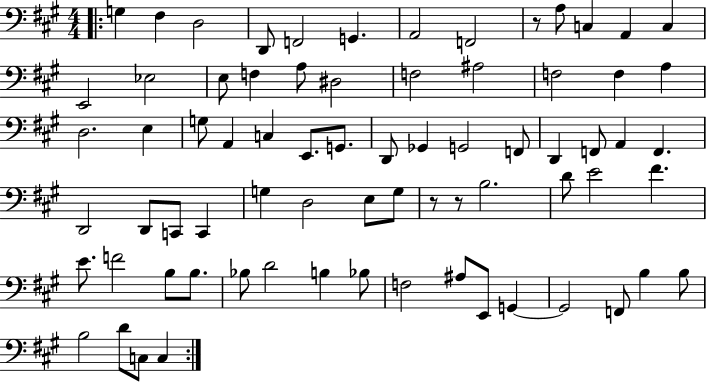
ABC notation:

X:1
T:
M:4/4
L:1/8
K:A clef=bass
|: =G,2 F,2 D,4 | D,, =F,,4 =G,,3 | A,,4 =F,,4 | z A, =C,2 A,,2 =C,2 |
E,,4 _E,4 | E, =F,2 A, ^D,4 | =F,4 ^A,4 | =F,4 =F,2 A,2 |
D,6 E,2 | =G, A,,2 =C,2 E,,3/2 =G,,3/2 | D,, _G,,2 =G,,4 =F,, | D,,2 =F,, A,,2 =F,,3 |
D,,4 D,, =C,, =C,,2 | =G,2 D,4 E, =G, | z z B,6 | D E4 F3 |
E3/2 =F4 B, B,3/2 | _B, D4 =B,2 _B, | =F,4 ^A, E,, =G,,2- | =G,,4 =F,, B,2 B, |
B,4 D =C, =C,2 :|